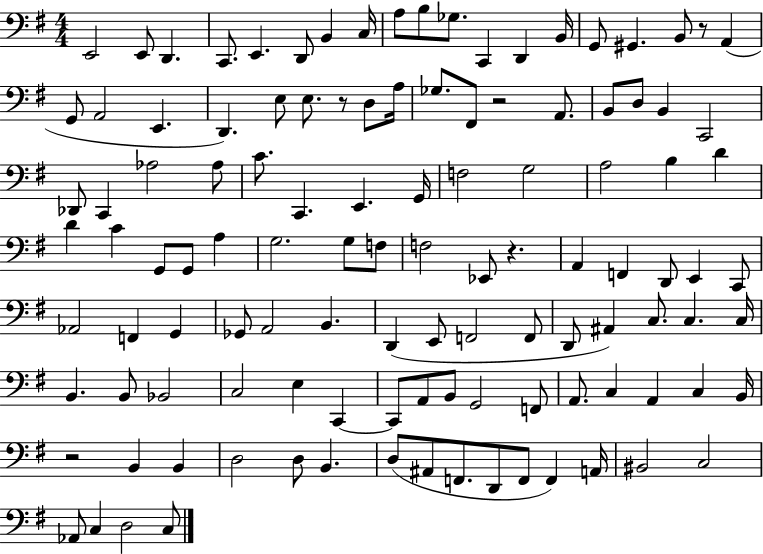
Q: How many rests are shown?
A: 5